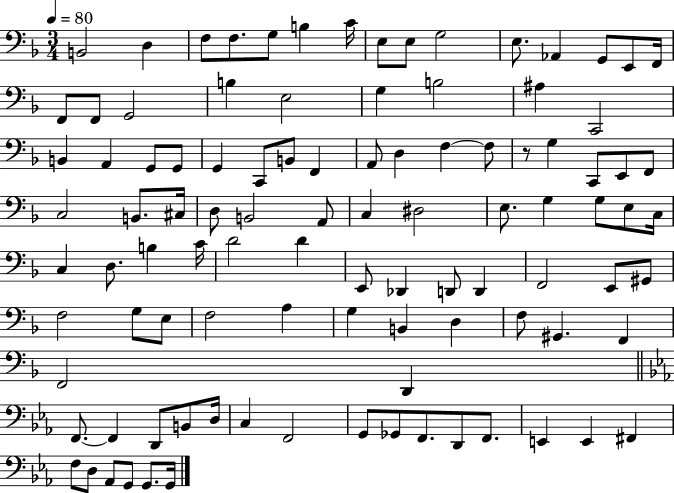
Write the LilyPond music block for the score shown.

{
  \clef bass
  \numericTimeSignature
  \time 3/4
  \key f \major
  \tempo 4 = 80
  b,2 d4 | f8 f8. g8 b4 c'16 | e8 e8 g2 | e8. aes,4 g,8 e,8 f,16 | \break f,8 f,8 g,2 | b4 e2 | g4 b2 | ais4 c,2 | \break b,4 a,4 g,8 g,8 | g,4 c,8 b,8 f,4 | a,8 d4 f4~ f8 | r8 g4 c,8 e,8 f,8 | \break c2 b,8. cis16 | d8 b,2 a,8 | c4 dis2 | e8. g4 g8 e8 c16 | \break c4 d8. b4 c'16 | d'2 d'4 | e,8 des,4 d,8 d,4 | f,2 e,8 gis,8 | \break f2 g8 e8 | f2 a4 | g4 b,4 d4 | f8 gis,4. f,4 | \break f,2 d,4 | \bar "||" \break \key ees \major f,8.~ f,4 d,8 b,8 d16 | c4 f,2 | g,8 ges,8 f,8. d,8 f,8. | e,4 e,4 fis,4 | \break f8 d8 aes,8 g,8 g,8. g,16 | \bar "|."
}